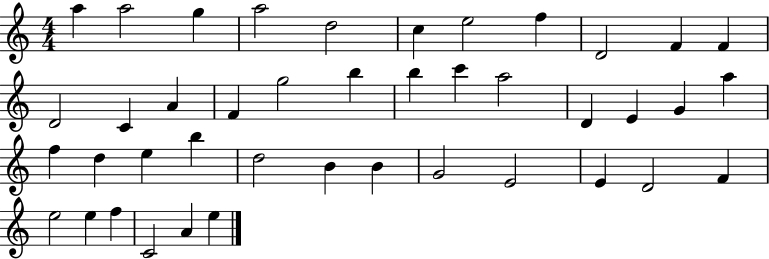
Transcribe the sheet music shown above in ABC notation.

X:1
T:
M:4/4
L:1/8
K:C
a2 a4 g2 | a4 d4 | c2 e4 f2 | D4 F2 F2 |
D4 C2 A2 | F2 g4 b2 | b2 c'2 a4 | D2 E2 G2 a2 |
f2 d2 e2 b2 | d4 B2 B2 | G4 E4 | E2 D4 F2 |
e4 e2 f2 | C4 A2 e2 |]